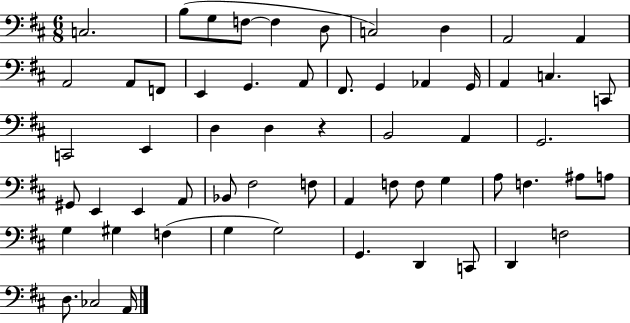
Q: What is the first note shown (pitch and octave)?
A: C3